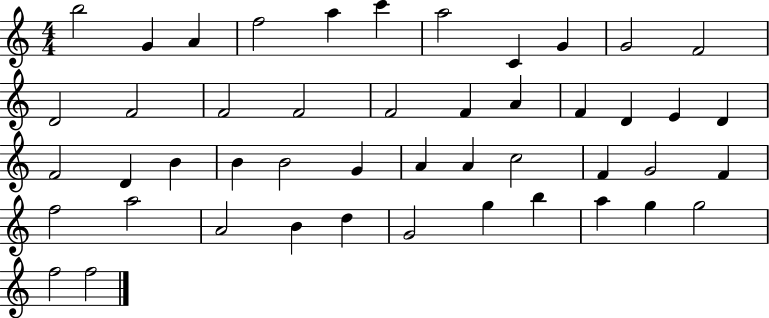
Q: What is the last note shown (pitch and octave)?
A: F5